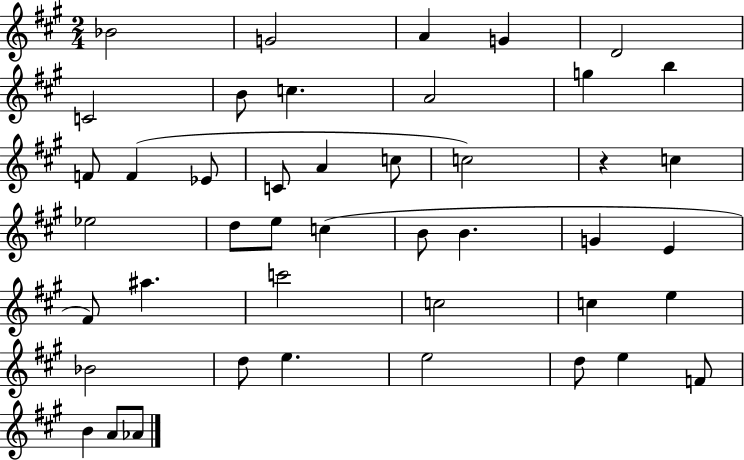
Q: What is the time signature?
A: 2/4